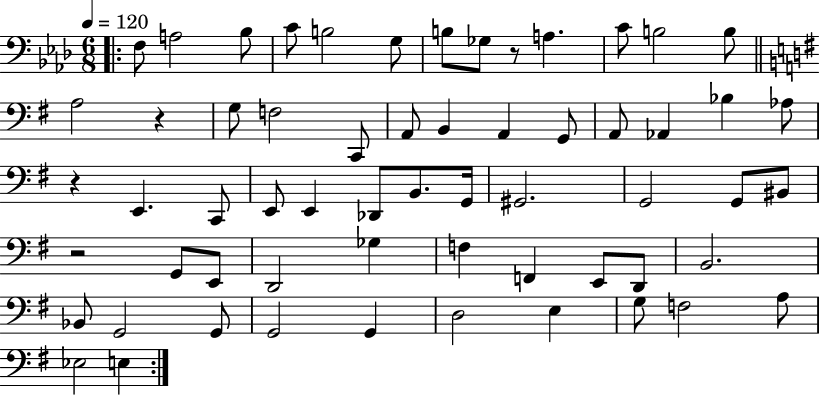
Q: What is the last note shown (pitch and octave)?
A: E3